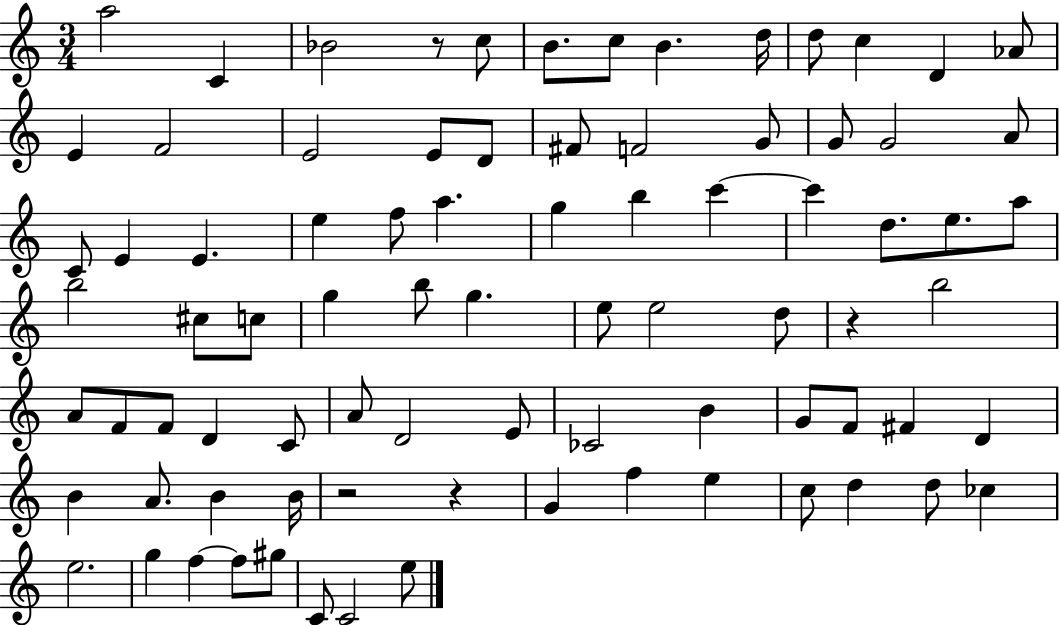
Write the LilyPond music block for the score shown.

{
  \clef treble
  \numericTimeSignature
  \time 3/4
  \key c \major
  a''2 c'4 | bes'2 r8 c''8 | b'8. c''8 b'4. d''16 | d''8 c''4 d'4 aes'8 | \break e'4 f'2 | e'2 e'8 d'8 | fis'8 f'2 g'8 | g'8 g'2 a'8 | \break c'8 e'4 e'4. | e''4 f''8 a''4. | g''4 b''4 c'''4~ | c'''4 d''8. e''8. a''8 | \break b''2 cis''8 c''8 | g''4 b''8 g''4. | e''8 e''2 d''8 | r4 b''2 | \break a'8 f'8 f'8 d'4 c'8 | a'8 d'2 e'8 | ces'2 b'4 | g'8 f'8 fis'4 d'4 | \break b'4 a'8. b'4 b'16 | r2 r4 | g'4 f''4 e''4 | c''8 d''4 d''8 ces''4 | \break e''2. | g''4 f''4~ f''8 gis''8 | c'8 c'2 e''8 | \bar "|."
}